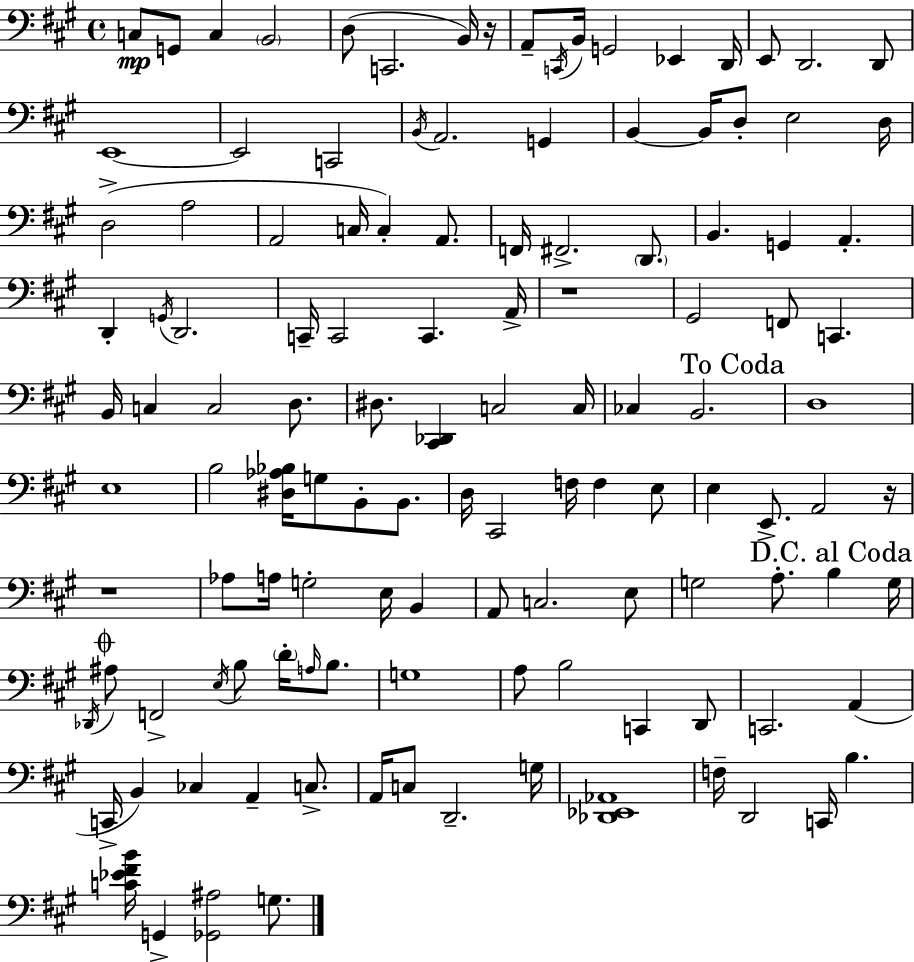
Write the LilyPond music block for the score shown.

{
  \clef bass
  \time 4/4
  \defaultTimeSignature
  \key a \major
  c8\mp g,8 c4 \parenthesize b,2 | d8( c,2. b,16) r16 | a,8-- \acciaccatura { c,16 } b,16 g,2 ees,4 d,16 | e,8 d,2. d,8 | \break e,1~ | e,2 c,2 | \acciaccatura { b,16 } a,2. g,4 | b,4~ b,16 d8-. e2 d16 | \break d2->( a2 | a,2 c16 c4-.) a,8. | f,16 fis,2.-> \parenthesize d,8. | b,4. g,4 a,4.-. | \break d,4-. \acciaccatura { g,16 } d,2. | c,16-- c,2 c,4. a,16-> | r1 | gis,2 f,8 c,4. | \break b,16 c4 c2 d8. | dis8. <cis, des,>4 c2 c16 | ces4 b,2. | \once \override Score.RehearsalMark.break-visibility = #begin-of-line-invisible \once \override Score.RehearsalMark.self-alignment-X = #RIGHT \mark "To Coda" d1 | \break e1 | b2 <dis aes bes>16 g8 b,8-. b,8. | d16 cis,2 f16 f4 e8 | e4 e,8.-> a,2 r16 | \break r1 | aes8 a16 g2-. e16 b,4 | a,8 c2. e8 | g2 a8.-. b4 g16 | \break \once \override Score.RehearsalMark.break-visibility = #begin-of-line-invisible \once \override Score.RehearsalMark.self-alignment-X = #RIGHT \mark "D.C. al Coda" \acciaccatura { des,16 } <>^\markup { \musicglyph "scripts.coda" } ais8 f,2-> \acciaccatura { e16 } b8 \parenthesize d'16-. \grace { a16 } b8. | g1 | a8 b2 c,4 d,8 | c,2. a,4( | \break c,16-> b,4) ces4 a,4-- c8.-> | a,16 c8 d,2.-- g16 | <des, ees, aes,>1 | f16-- d,2 c,16 b4. | \break <c' ees' fis' b'>16 g,4-> <ges, ais>2 g8. | \bar "|."
}